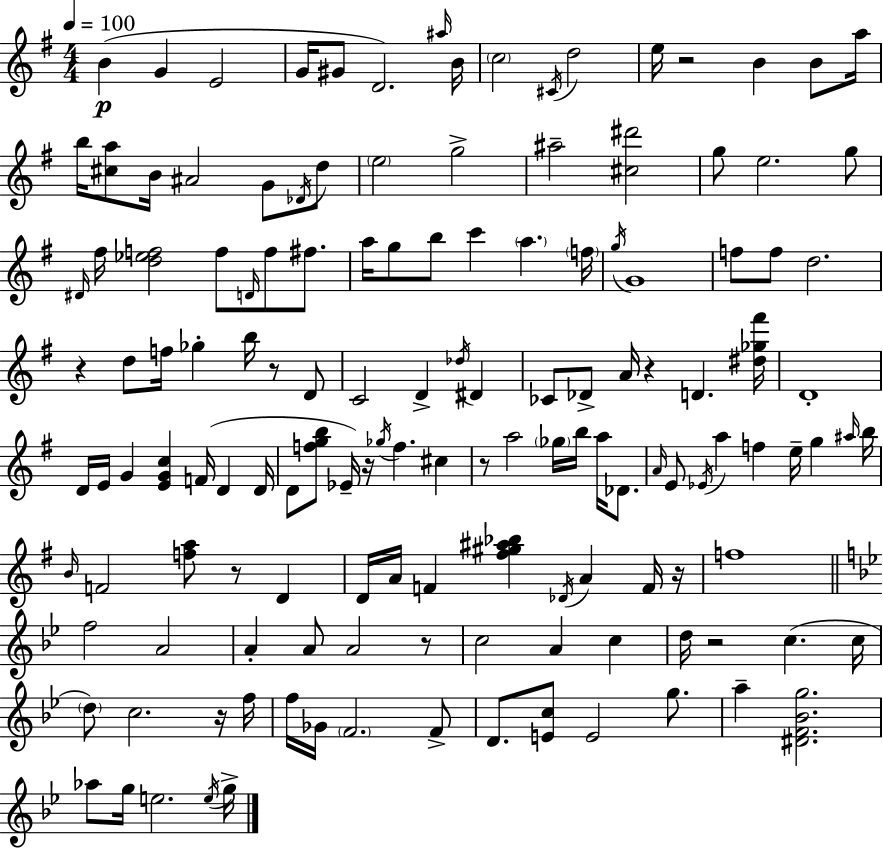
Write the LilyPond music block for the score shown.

{
  \clef treble
  \numericTimeSignature
  \time 4/4
  \key g \major
  \tempo 4 = 100
  b'4(\p g'4 e'2 | g'16 gis'8 d'2.) \grace { ais''16 } b'16 | \parenthesize c''2 \acciaccatura { cis'16 } d''2 | e''16 r2 b'4 b'8 a''16 | \break b''16 <cis'' a''>8 b'16 ais'2 g'8 \acciaccatura { des'16 } d''8 | \parenthesize e''2 g''2-> | ais''2-- <cis'' dis'''>2 | g''8 e''2. g''8 | \break \grace { dis'16 } fis''16 <d'' ees'' f''>2 f''8 \grace { d'16 } f''8 fis''8. | a''16 g''8 b''8 c'''4 \parenthesize a''4. \parenthesize f''16 | \acciaccatura { g''16 } g'1 | f''8 f''8 d''2. | \break r4 d''8 f''16 ges''4-. b''16 r8 d'8 | c'2 d'4-> \acciaccatura { des''16 } dis'4 | ces'8 des'8-> a'16 r4 d'4. <dis'' ges'' fis'''>16 | d'1-. | \break d'16 e'16 g'4 <e' g' c''>4 f'16( d'4 d'16 | d'8 <f'' g'' b''>8 ees'16--) r16 \acciaccatura { ges''16 } f''4. cis''4 | r8 a''2 \parenthesize ges''16 b''16 a''16 des'8. | \grace { a'16 } e'8 \acciaccatura { ees'16 } a''4 f''4 e''16-- g''4 \grace { ais''16 } b''16 | \break \grace { b'16 } f'2 <f'' a''>8 r8 d'4 | d'16 a'16 f'4 <fis'' gis'' ais'' bes''>4 \acciaccatura { des'16 } a'4 f'16 r16 | f''1 | \bar "||" \break \key bes \major f''2 a'2 | a'4-. a'8 a'2 r8 | c''2 a'4 c''4 | d''16 r2 c''4.( c''16 | \break \parenthesize d''8) c''2. r16 f''16 | f''16 ges'16 \parenthesize f'2. f'8-> | d'8. <e' c''>8 e'2 g''8. | a''4-- <dis' f' bes' g''>2. | \break aes''8 g''16 e''2. \acciaccatura { e''16 } g''16-> | \bar "|."
}